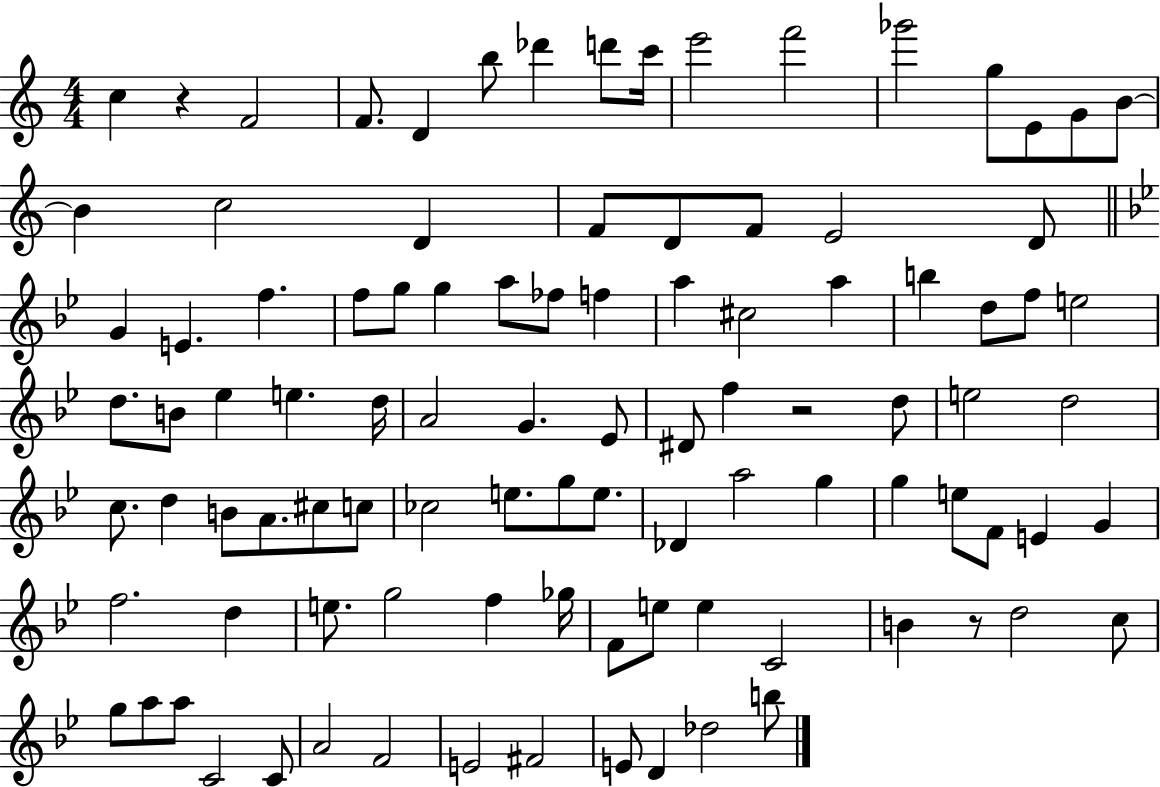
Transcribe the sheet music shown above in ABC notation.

X:1
T:
M:4/4
L:1/8
K:C
c2 z2 F4 | F3/2 D2 b _d'2 =d' c'/2 | e'4 f'4 | _g'4 =g E =G B- |
B2 c4 D2 | F D F E4 D ||
K:Bb
G2 =E3 f3 | f g g2 a _f =f2 | a2 ^c4 a2 | =b2 d f =e4 |
d3/2 =B e2 =e3 d/2 | A4 G3 E | ^D f2 z4 =d | =e4 d4 |
c3/2 d2 =B A3/2 ^c =c | _c4 =e3/2 g =e3/2 | _D2 a4 g2 | g2 =e F =E2 G2 |
f6 d2 | =e3/2 g4 f2 _g/2 | F =e =e2 C4 | =B2 z d4 c |
g a a C4 C | A4 F4 | =E4 ^F4 | =E D2 _d4 =b |]